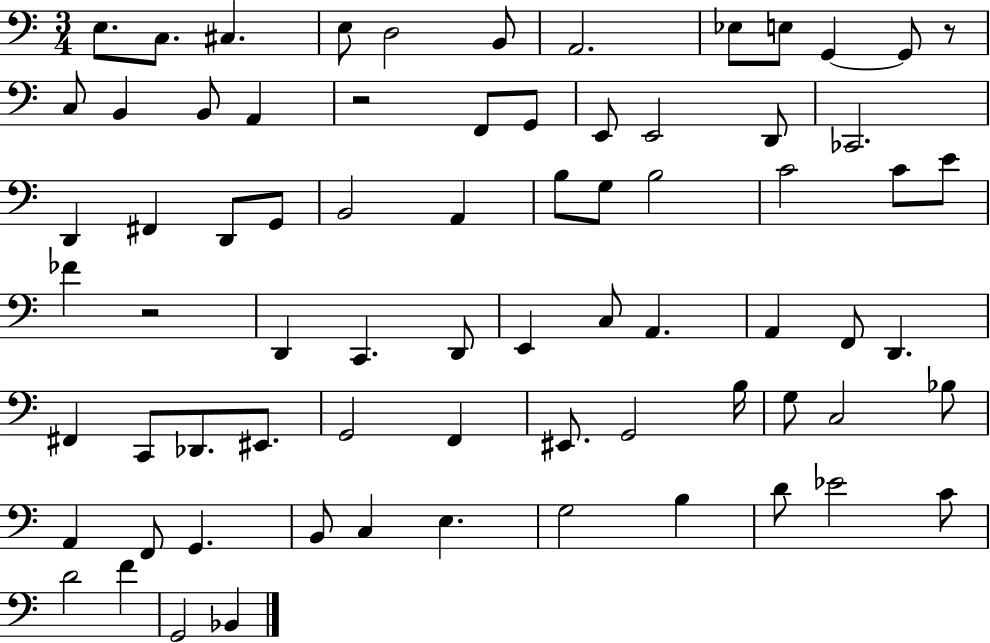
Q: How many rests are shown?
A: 3